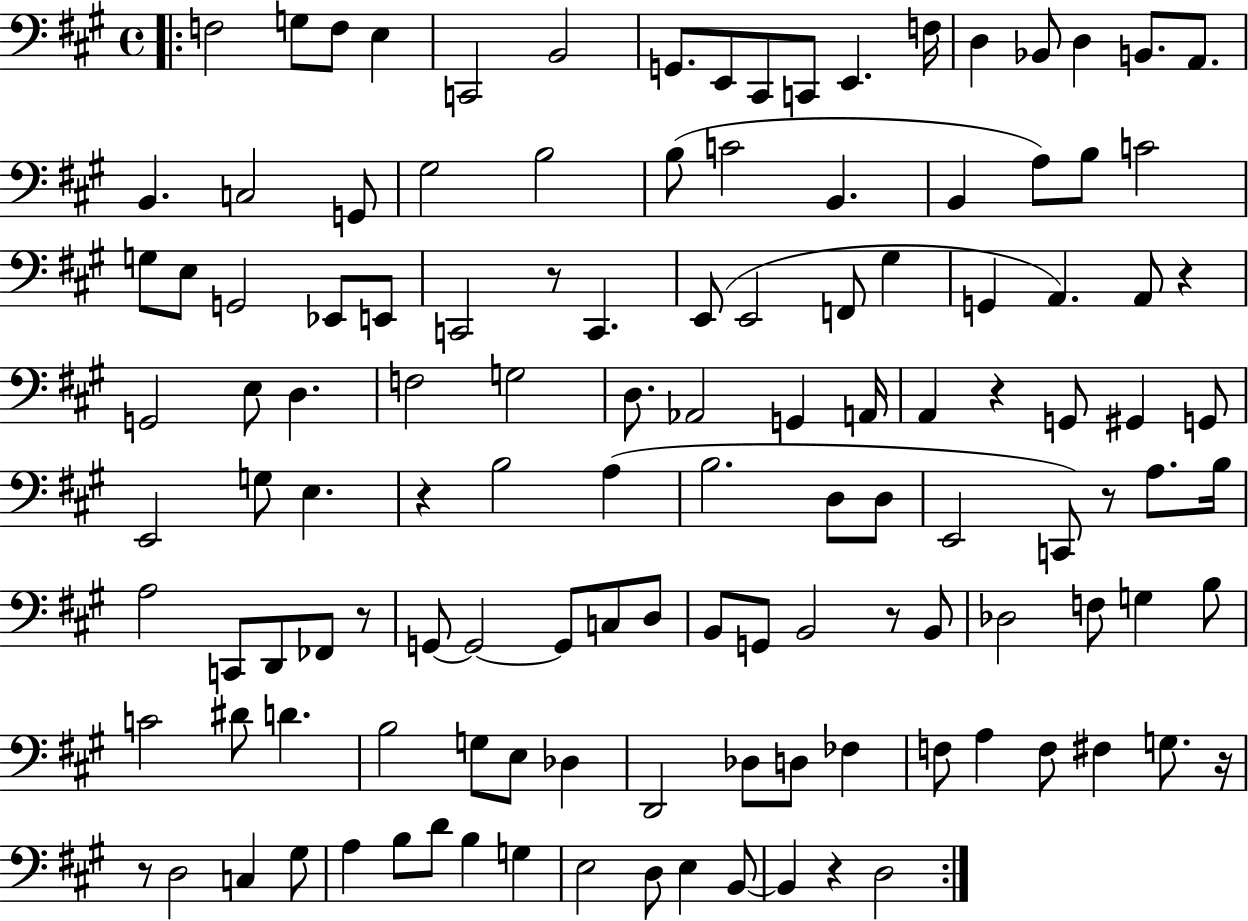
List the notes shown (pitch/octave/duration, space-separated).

F3/h G3/e F3/e E3/q C2/h B2/h G2/e. E2/e C#2/e C2/e E2/q. F3/s D3/q Bb2/e D3/q B2/e. A2/e. B2/q. C3/h G2/e G#3/h B3/h B3/e C4/h B2/q. B2/q A3/e B3/e C4/h G3/e E3/e G2/h Eb2/e E2/e C2/h R/e C2/q. E2/e E2/h F2/e G#3/q G2/q A2/q. A2/e R/q G2/h E3/e D3/q. F3/h G3/h D3/e. Ab2/h G2/q A2/s A2/q R/q G2/e G#2/q G2/e E2/h G3/e E3/q. R/q B3/h A3/q B3/h. D3/e D3/e E2/h C2/e R/e A3/e. B3/s A3/h C2/e D2/e Fb2/e R/e G2/e G2/h G2/e C3/e D3/e B2/e G2/e B2/h R/e B2/e Db3/h F3/e G3/q B3/e C4/h D#4/e D4/q. B3/h G3/e E3/e Db3/q D2/h Db3/e D3/e Fb3/q F3/e A3/q F3/e F#3/q G3/e. R/s R/e D3/h C3/q G#3/e A3/q B3/e D4/e B3/q G3/q E3/h D3/e E3/q B2/e B2/q R/q D3/h